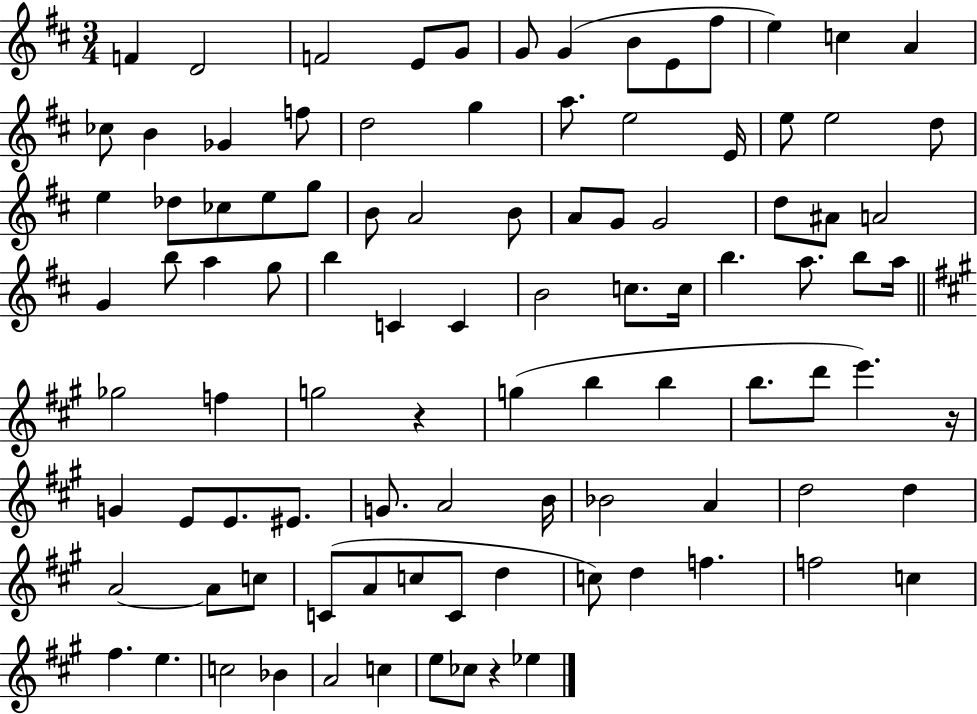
X:1
T:
M:3/4
L:1/8
K:D
=F2 D4 | =F4 E G | G (G2 B E f | e2) =c2 A2 |
_c B2 _G2 =f | d4 g2 | a3/2 e4 E/2 | e e4 d |
e2 _d _c e g | B A4 B | A G G4 | d ^A =A4 |
G2 b a2 g | b2 =C2 =C2 | B4 =c3/2 =c/2 | b3 a3/2 b a/2 ||
K:A
_g4 =f2 | =g4 z2 | (=g2 b2 b2 | b3/2 d' e'3) z/2 |
=G2 E E3/2 ^E3/2 | =G3/2 A4 B/2 | _B4 A2 | d4 d2 |
A4- A =c | (=C A =c =C d2 | =c) d2 =f3 | =f4 =c2 |
f3 e3 | =c4 _B2 | A4 =c2 | e _c z2 _e2 |]